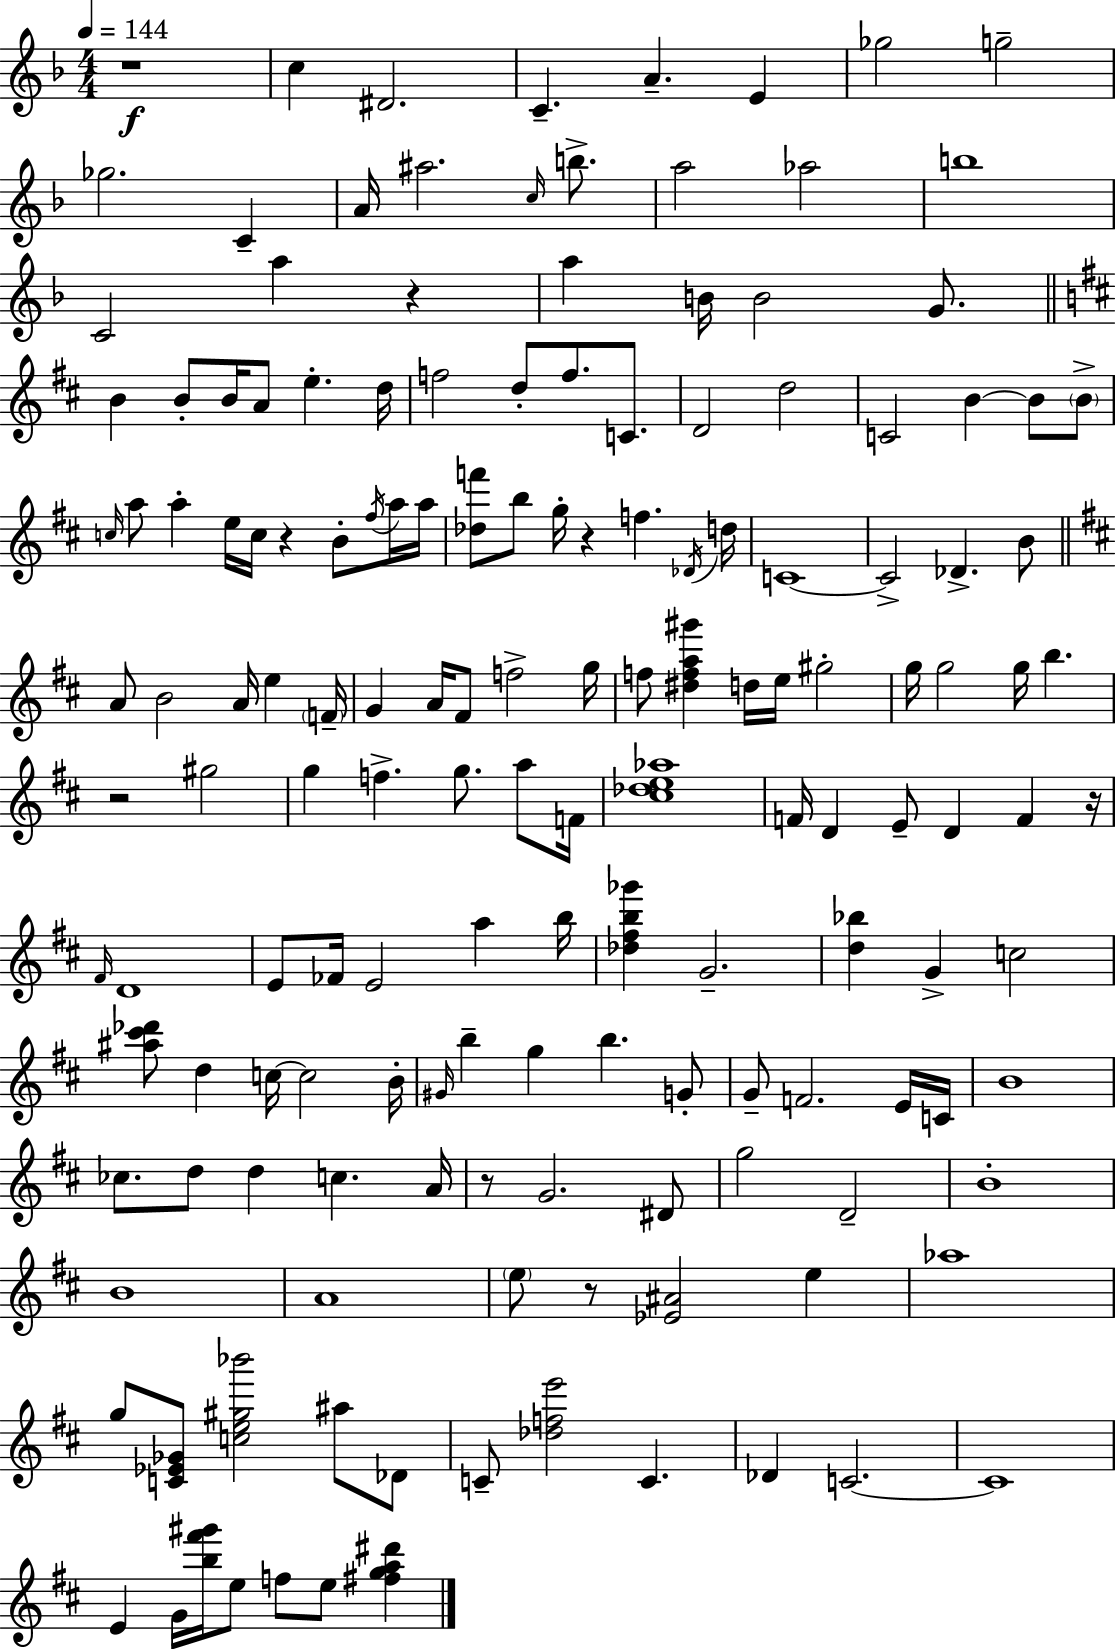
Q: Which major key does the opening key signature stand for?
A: F major